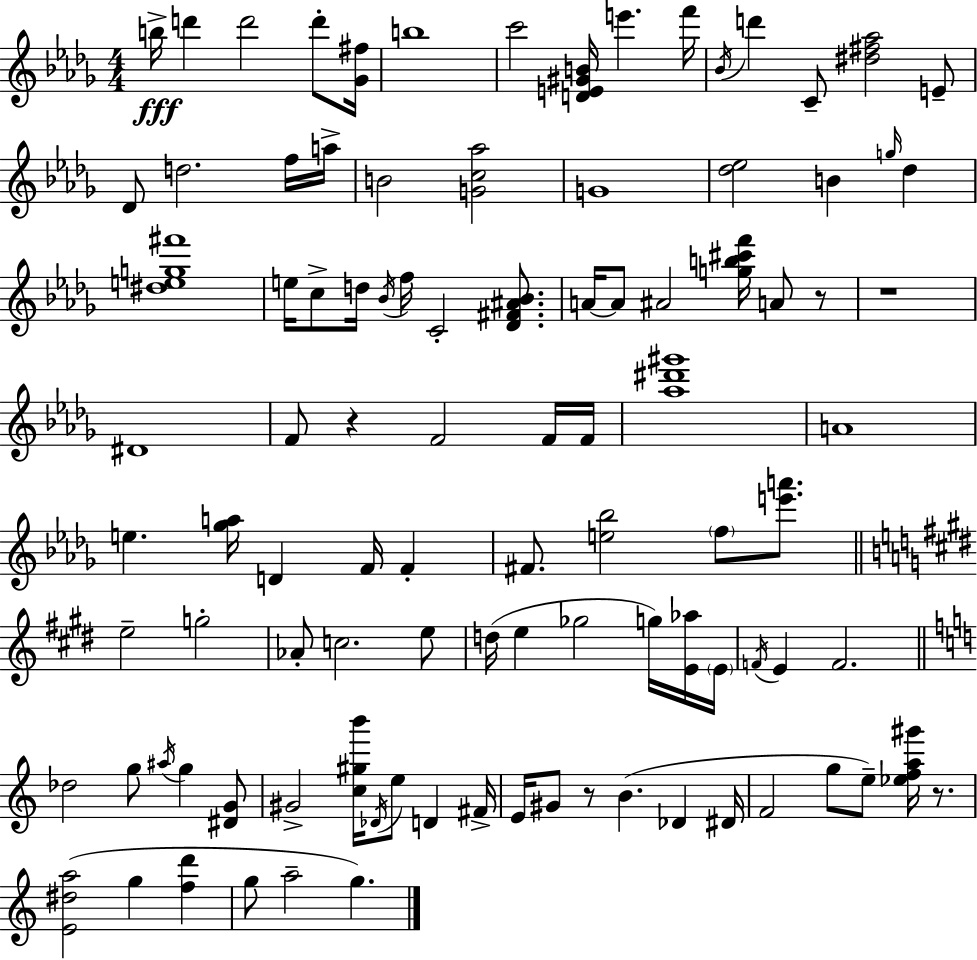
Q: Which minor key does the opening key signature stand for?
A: Bb minor